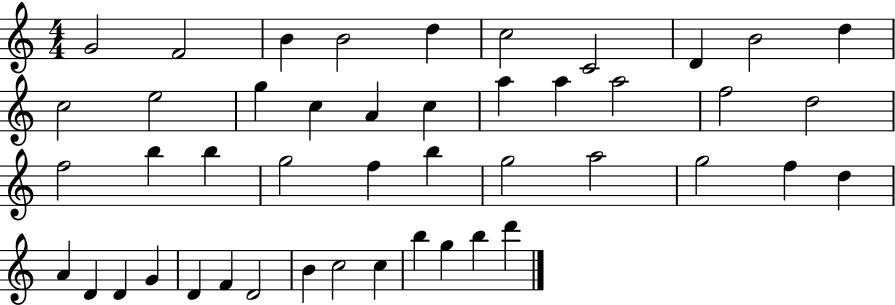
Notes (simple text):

G4/h F4/h B4/q B4/h D5/q C5/h C4/h D4/q B4/h D5/q C5/h E5/h G5/q C5/q A4/q C5/q A5/q A5/q A5/h F5/h D5/h F5/h B5/q B5/q G5/h F5/q B5/q G5/h A5/h G5/h F5/q D5/q A4/q D4/q D4/q G4/q D4/q F4/q D4/h B4/q C5/h C5/q B5/q G5/q B5/q D6/q